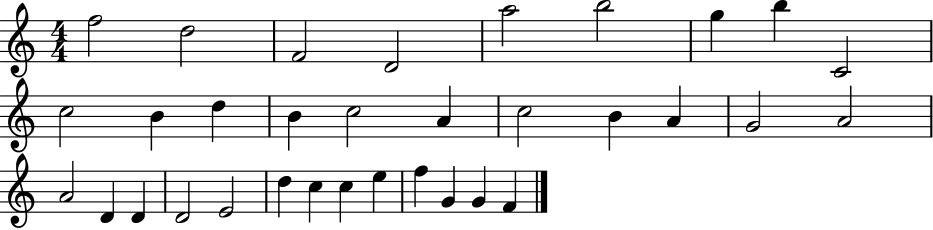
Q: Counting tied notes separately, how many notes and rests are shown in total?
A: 33